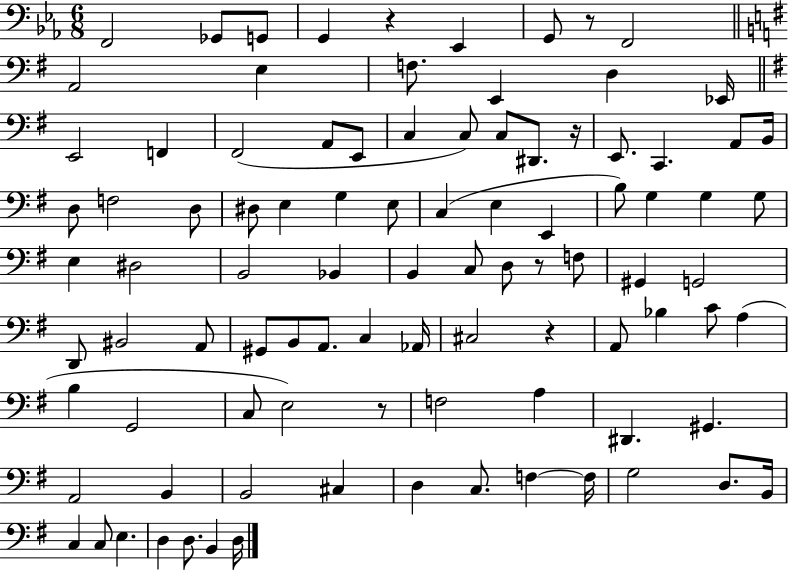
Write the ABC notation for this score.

X:1
T:
M:6/8
L:1/8
K:Eb clef=bass
F,,4 _G,, =G,, | G,,2 z2 E,,2 | G,, z F,,4 ||
K:G clef=bass
A,,4 E,2 | =F,3/2 E,,2 D,2 _E,,/2 ||
K:G clef=bass
E,,4 =F,,2 | (F,,4 A,, E,, | C,2 C,) C, ^D,,3/2 z/2 | E,,3/2 C,,3 A,, B,,/2 |
D, =F,4 D, | ^D, E,2 G,2 E, | (C,2 E,2 E,,2 | B,) G,2 G,2 G, |
E,2 ^D,4 | B,,4 _B,,2 | B,,2 C, D, z =F, | ^G,,2 =G,,4 |
D,, ^B,,4 A,, | ^G,, B,, A,,3/2 C,2 _A,,/2 | ^C,4 z2 | A,, _B,2 C (A,2 |
B,2 G,,4 | C, E,4) z | =F,4 A,2 | ^D,,3 ^G,,3 |
A,,4 B,,2 | B,,4 ^C,2 | D,2 C,3/2 =F,2- =F,/2 | G,4 D,3/2 B,,/2 |
C,2 C, E,3 | D,2 D,3/2 B,,2 D,/2 |]